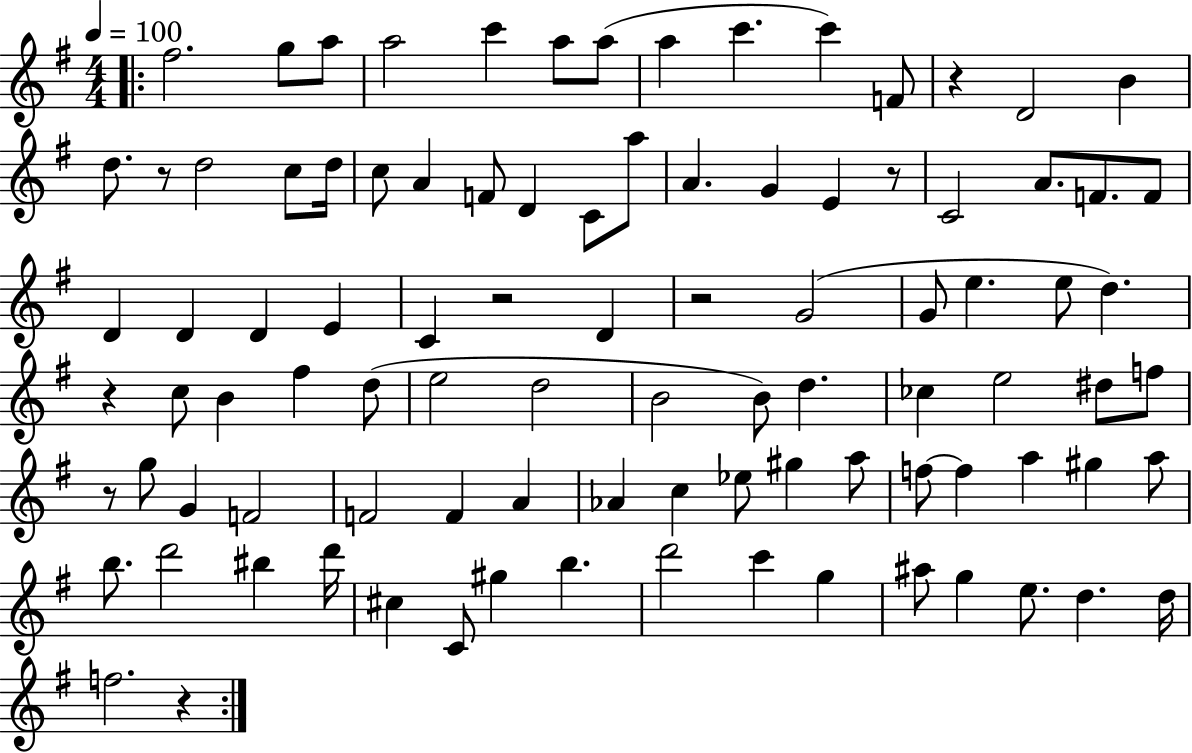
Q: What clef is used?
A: treble